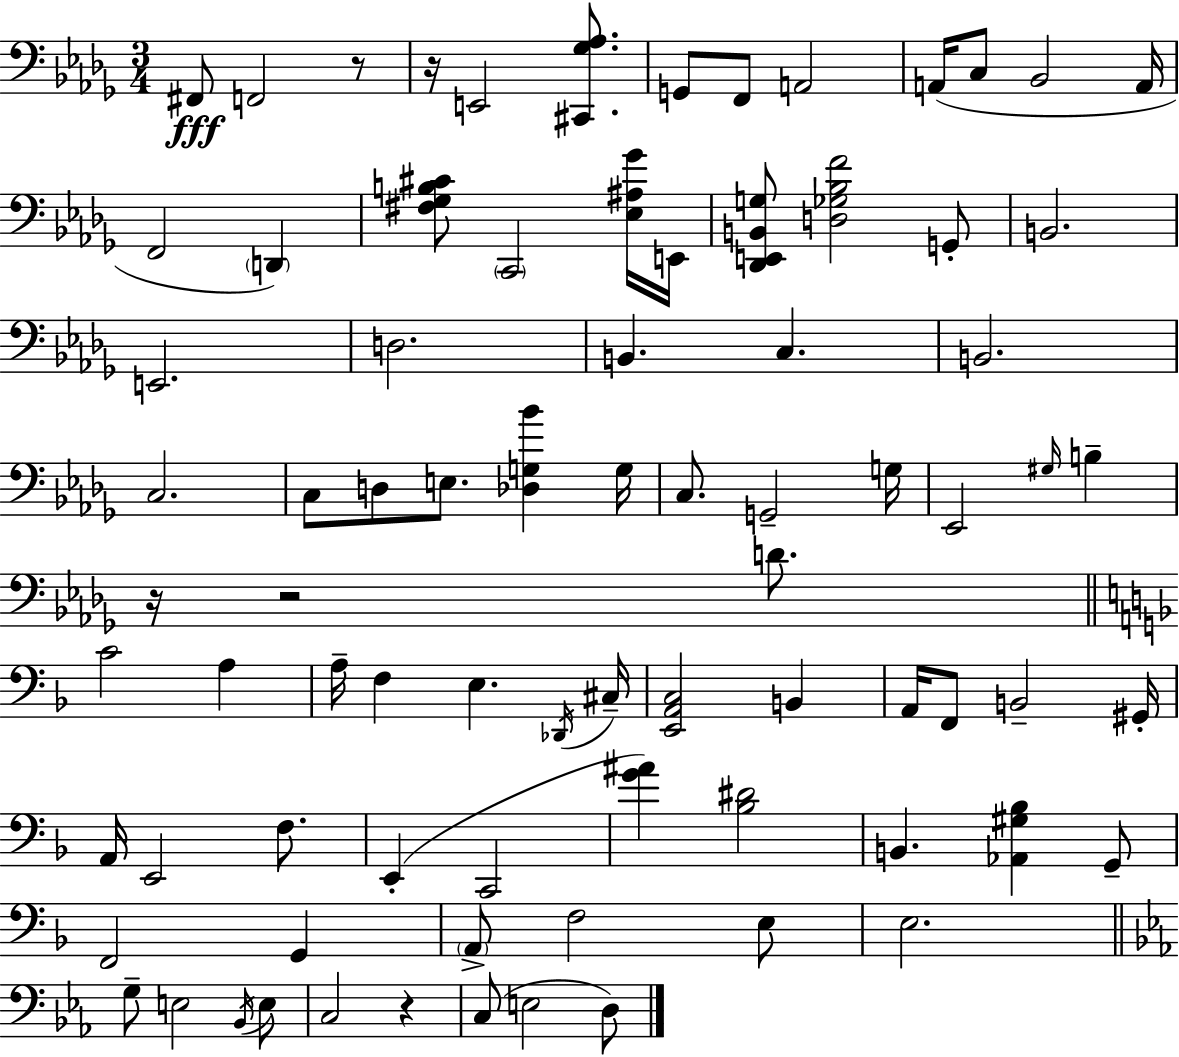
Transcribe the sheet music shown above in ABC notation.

X:1
T:
M:3/4
L:1/8
K:Bbm clef=bass
!fff!^F,, =F,,4 z | z/2 =E,,4 [^C,,G,A,]3/2 | =G,, F,, =A,,4 | (=A,,/2 C, B,,4 =A,,/2 |
F,,4 =D,,2) | [^F,G,=B,^C] =C,,4 [E,^A,G]/2 =E,,/2 | [D,,=E,,=B,,=G,] [=D,_G,_B,F]4 .=G,, | =B,,6 |
=E,,6 | =D,6 | =B,,3 C,3 | =B,,6 |
C,6 | C, =D, =E,3/2 [_D,=G,B]2 =G,/2 | C,3/2 !tenuto!=G,,4 =G,/2 | E,,4 {^G,/2} !tenuto!=B,2 |
z/2 z4 =D3/2 ||
K:F clef=bass
C4 A,2 | !tenuto!A,/2 F,2 E,3 {/_D,,/2} !tenuto!^C,/2 | [E,,A,,C,]4 =B,,2 | A,,/2 F,, !tenuto!=B,,4 .^G,,/2 |
A,,/2 E,,4 F,3/2 | (.E,,2 C,,4 | [G^A]2) [B,^D]4 | =B,,3 [_A,,^G,_B,]2 !tenuto!=G,, |
F,,4 G,,2 | !accent!A,, F,4 E, | E,6 ||
K:Cm clef=bass
!tenuto!G, =E,4 {/B,,/2} =E, | C,4 z2 | (C, =E,4 D,) |]